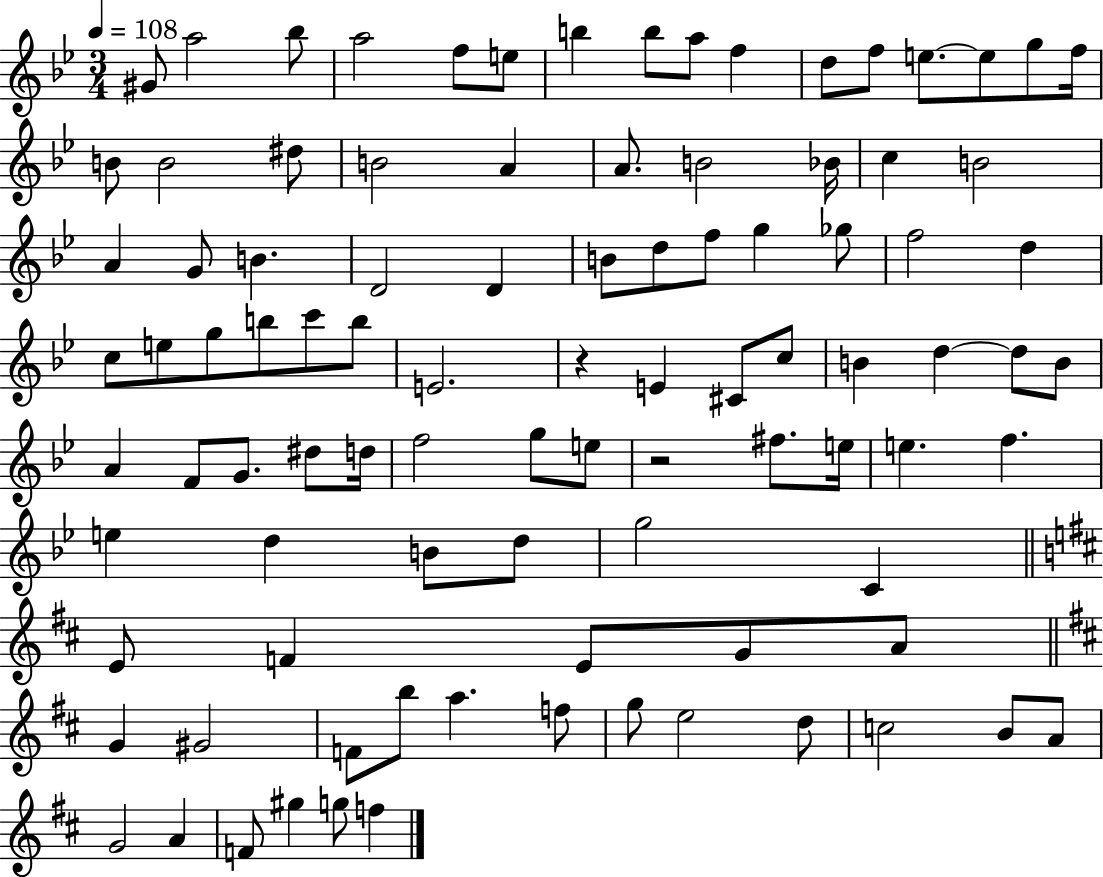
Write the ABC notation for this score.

X:1
T:
M:3/4
L:1/8
Q:1/4=108
K:Bb
^G a4 b | a4 f =e | =b2 =b a f2 | d f =e3/2- =e g f/2 |
=B =B4 ^d | =B4 A2 | A3/2 =B4 _B/2 | c2 =B4 |
A2 G =B3 | D4 D2 | =B d f g2 _g | f4 d2 |
c =e g =b c' =b | =E6 | z2 =E2 ^C =c | =B2 d2- d =B |
A2 F G3/2 ^d =d/2 | f4 g =e | z4 ^f3/2 =e/2 | =e3 f3 |
=e2 d2 =B d | g4 C2 ||
K:D
E =F2 E G A ||
K:D
G2 ^G4 | =F b a3 =f | g e4 d | =c4 B A |
G4 A2 | =F ^g2 =g =f2 |]